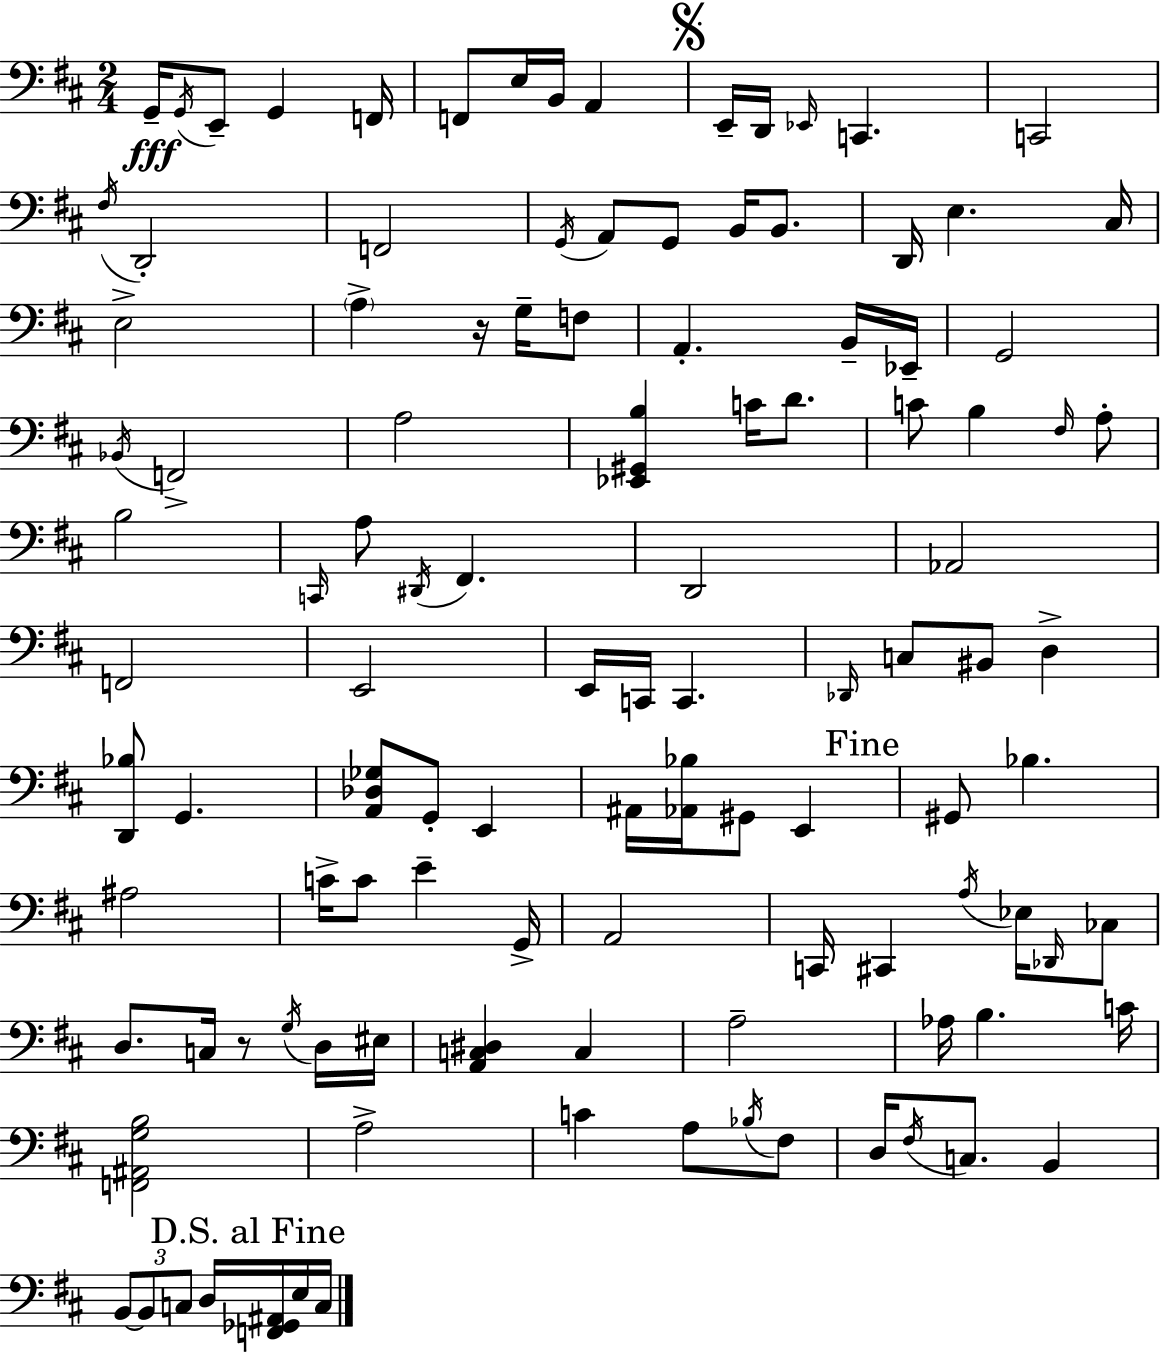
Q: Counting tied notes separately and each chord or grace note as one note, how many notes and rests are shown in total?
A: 112